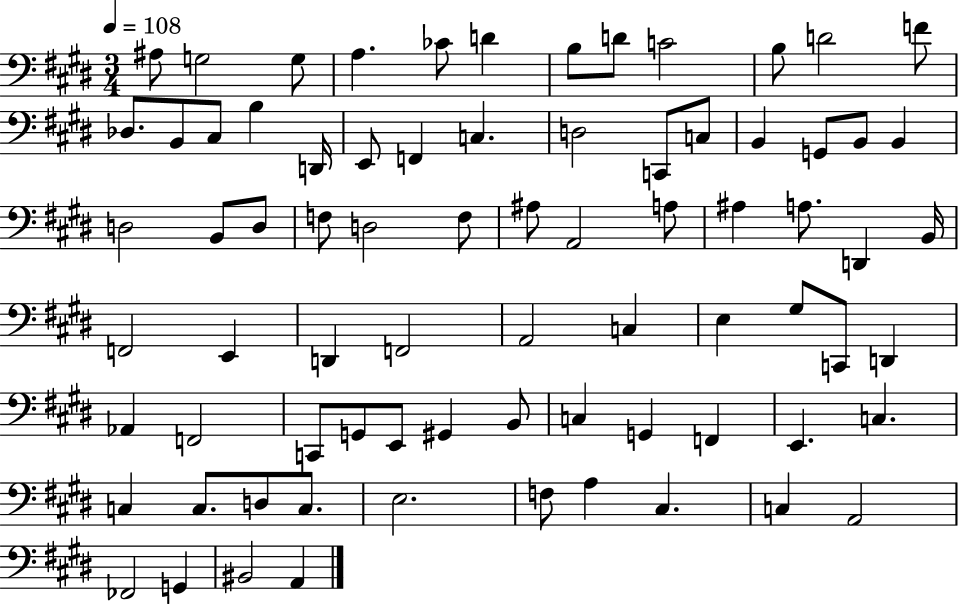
A#3/e G3/h G3/e A3/q. Cb4/e D4/q B3/e D4/e C4/h B3/e D4/h F4/e Db3/e. B2/e C#3/e B3/q D2/s E2/e F2/q C3/q. D3/h C2/e C3/e B2/q G2/e B2/e B2/q D3/h B2/e D3/e F3/e D3/h F3/e A#3/e A2/h A3/e A#3/q A3/e. D2/q B2/s F2/h E2/q D2/q F2/h A2/h C3/q E3/q G#3/e C2/e D2/q Ab2/q F2/h C2/e G2/e E2/e G#2/q B2/e C3/q G2/q F2/q E2/q. C3/q. C3/q C3/e. D3/e C3/e. E3/h. F3/e A3/q C#3/q. C3/q A2/h Fb2/h G2/q B#2/h A2/q